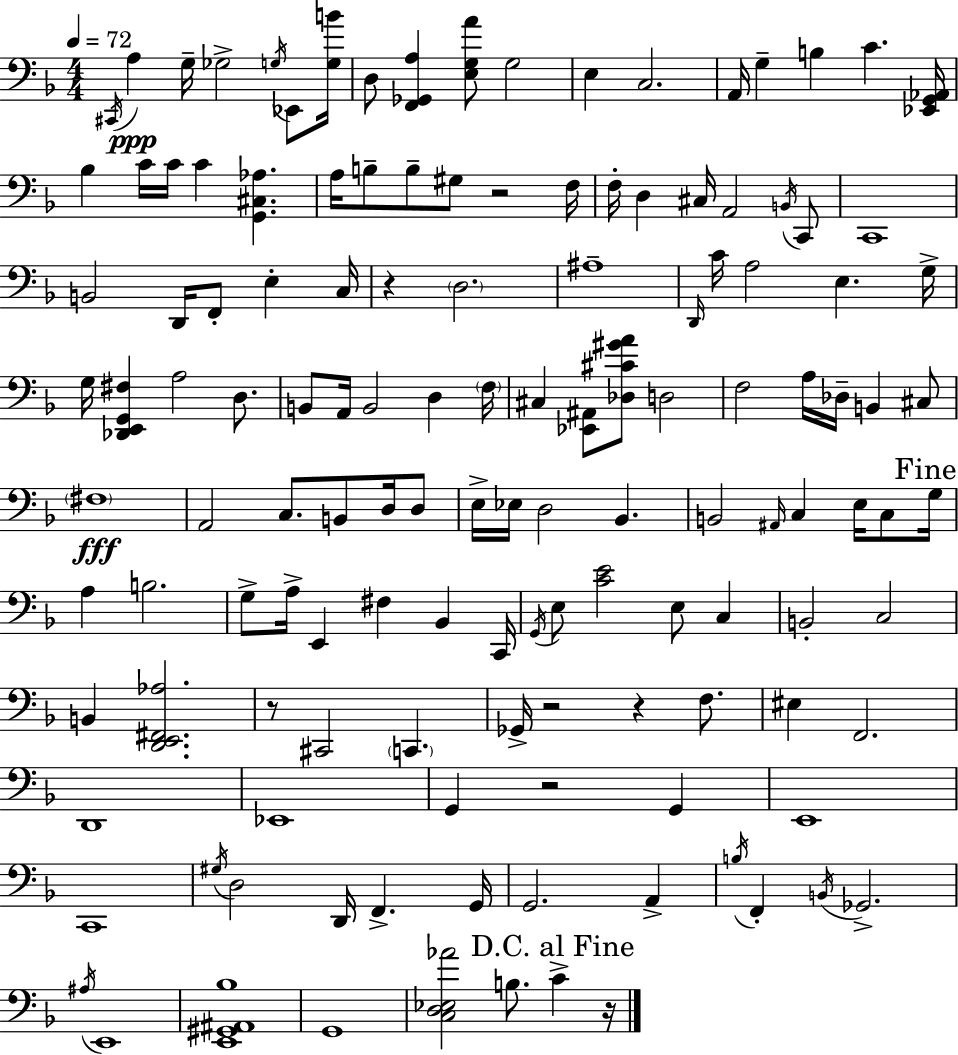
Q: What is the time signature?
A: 4/4